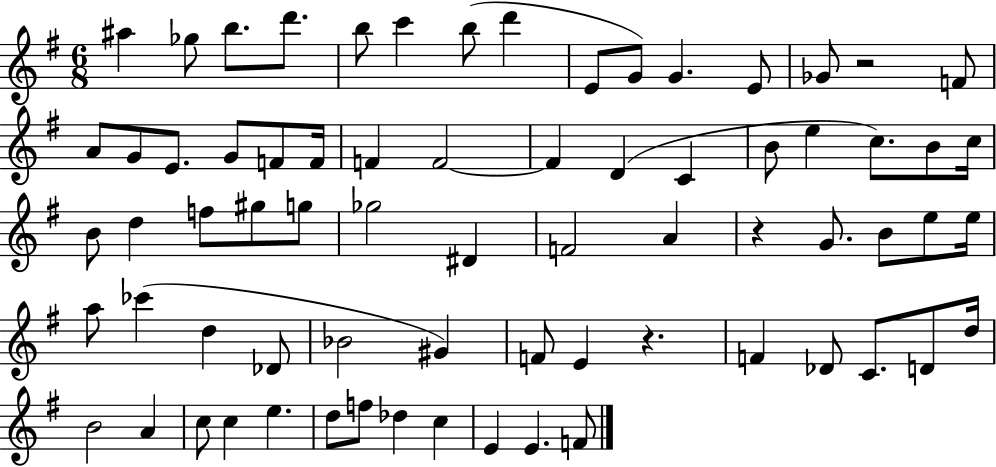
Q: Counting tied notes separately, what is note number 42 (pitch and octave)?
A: E5